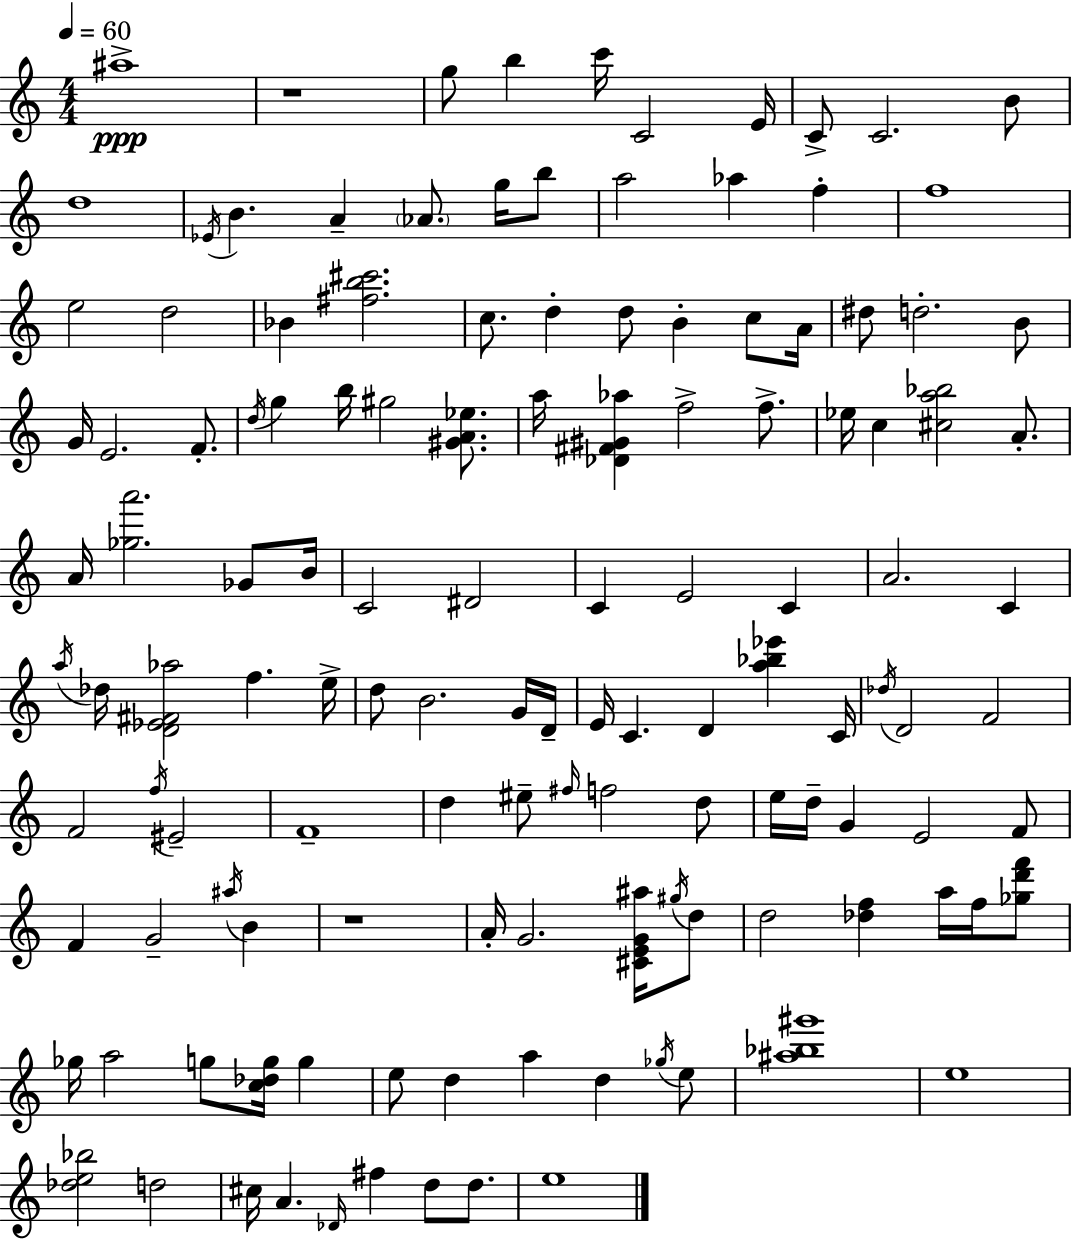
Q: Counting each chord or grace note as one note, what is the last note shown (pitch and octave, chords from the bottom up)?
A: E5